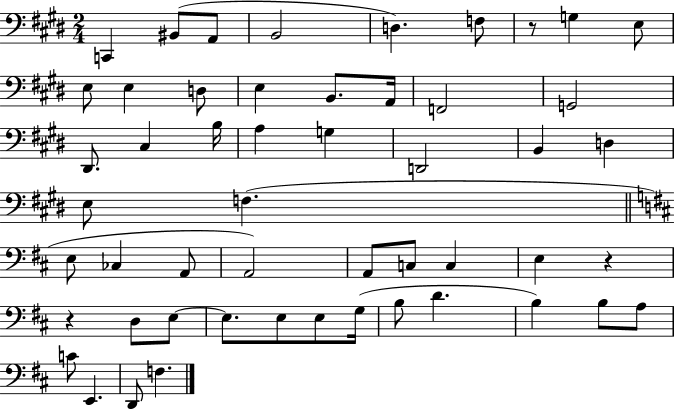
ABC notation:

X:1
T:
M:2/4
L:1/8
K:E clef=bass
=C,,2 (^B,, A,, | B,,4 | =D,3) =F, | z =G,2 E, |
E, E,2 =D, | E,2 B,,3/2 A,,/2 | =F,,4 | =G,,4 |
D,,3/2 C,2 B,/2 | A,2 =G,2 | =D,,4 | B,,2 =D,2 |
E, (=F,3 ||
K:D clef=bass
E, _C,2 A,, | A,,4) | A,, =C, =C,2 | E,2 z2 |
z2 D, E,- | E,3/2 E, E, (G,/2 | B, D3 | B,2) B, A, |
=C E,,3 | D,, =F,3 |]